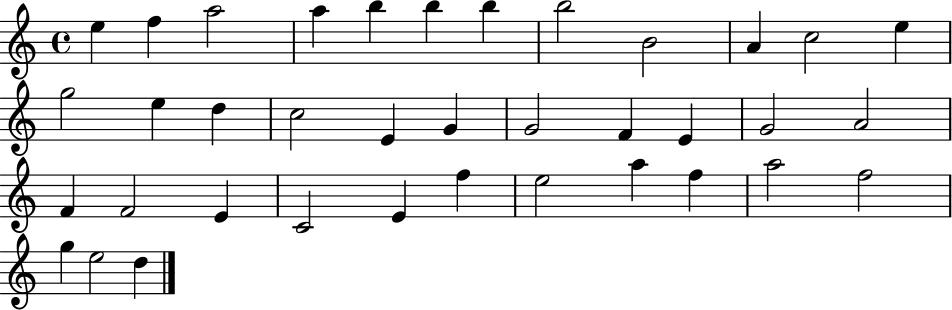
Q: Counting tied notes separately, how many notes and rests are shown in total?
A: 37